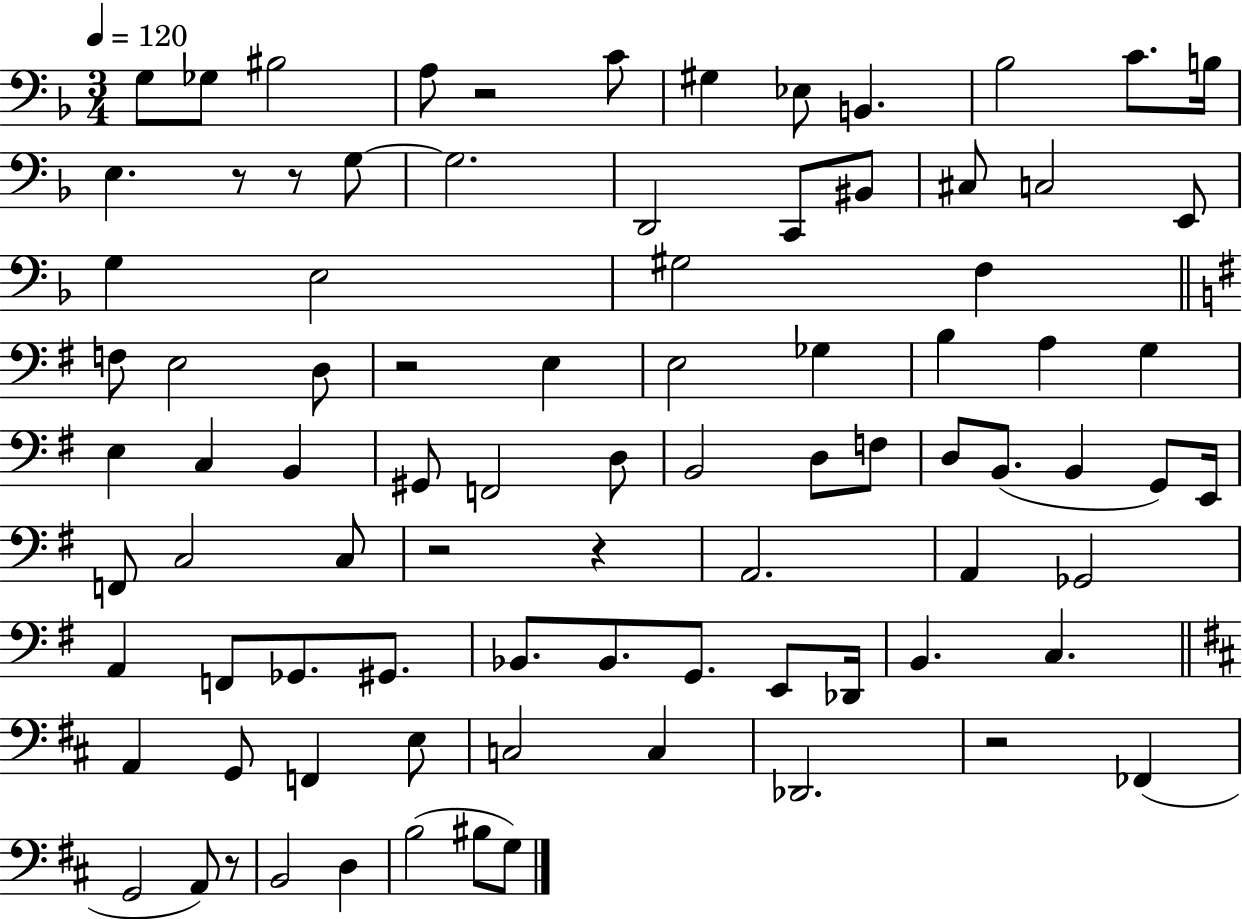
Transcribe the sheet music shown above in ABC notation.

X:1
T:
M:3/4
L:1/8
Q:1/4=120
K:F clef=bass
G, _G, ^B,4 | A, z4 C | ^G,2 _E, =B,,3 | B,4 C3/2 =B,/2 |
E,3 z z G,- | G,6 | D,,4 C,, ^B,, | ^C, =C,4 E,, |
G,2 E,4 | ^G,4 F,2 ||
K:G clef=bass
=F, E,4 D, | z4 E,2 | E,4 _G,2 | B,2 A,2 G,2 |
E,2 C,2 B,,2 | ^G,, =F,,4 D, | B,,4 D, =F, | D, (B,,3/2 B,,2 G,,) E,,/2 |
=F,, C,4 C, | z4 z2 | A,,6 | A,,2 _G,,4 |
A,,2 =F,, _G,,3/2 ^G,,3/2 | _B,,3/2 _B,,3/2 G,,3/2 E,, _D,,/2 | B,,3 C,3 ||
K:Bm clef=bass
A,,2 G,, =F,,2 E, | =C,4 =C,2 | _D,,6 | z4 (_F,,2 |
G,,4 A,,) z | B,,4 D,2 | (B,4 ^B, G,) |]